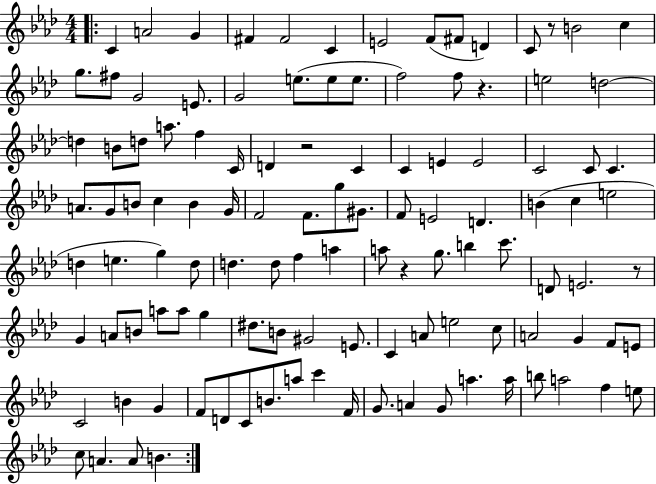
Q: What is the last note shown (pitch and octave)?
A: B4